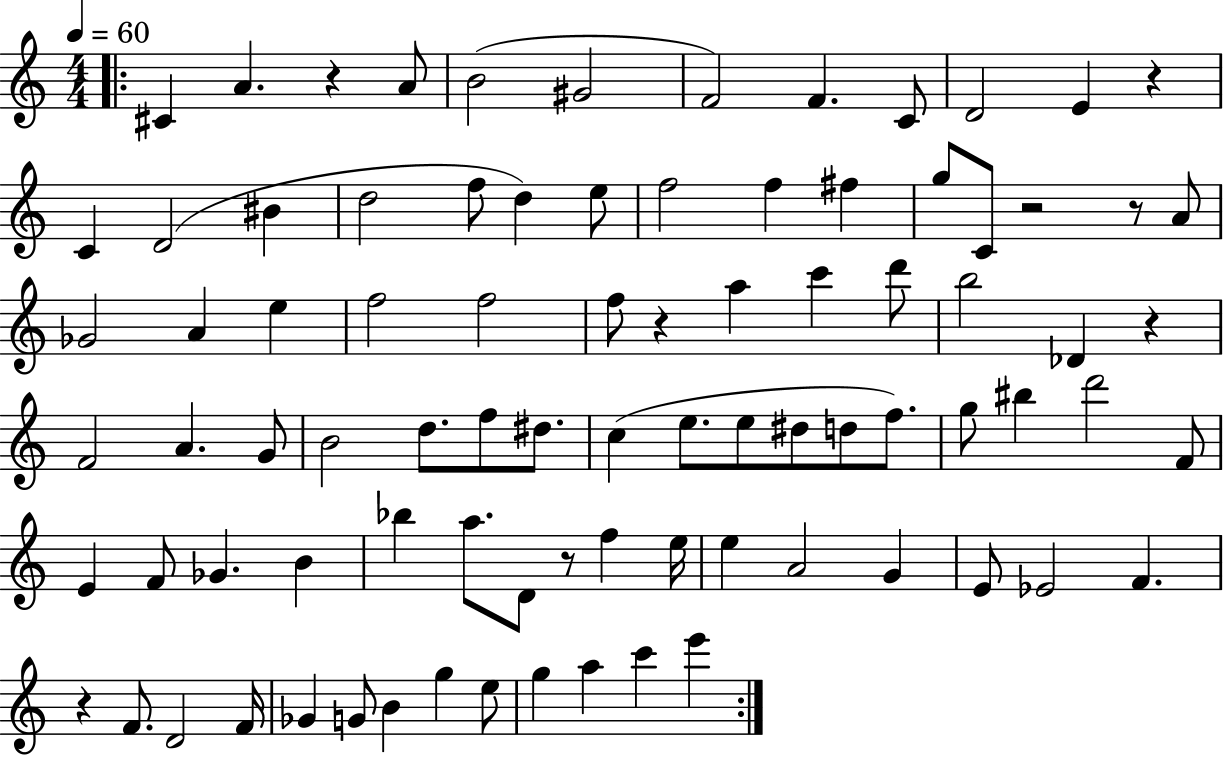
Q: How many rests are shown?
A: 8